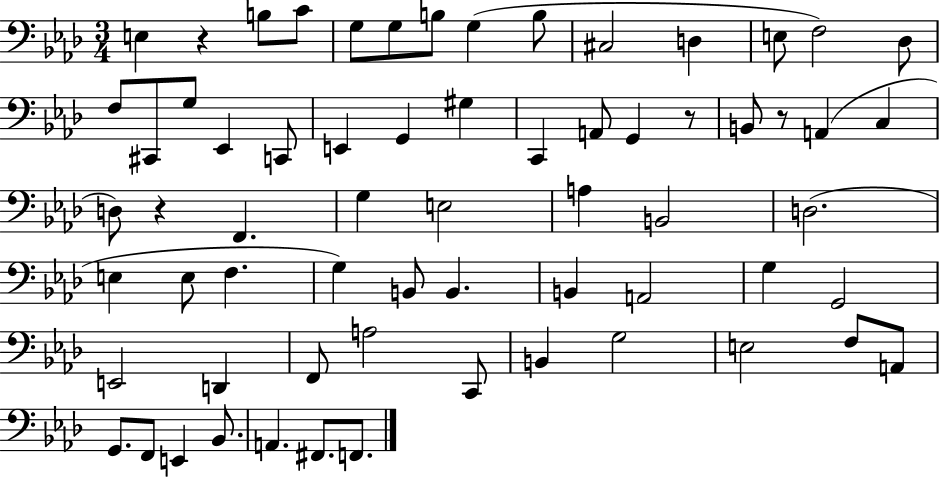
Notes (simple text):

E3/q R/q B3/e C4/e G3/e G3/e B3/e G3/q B3/e C#3/h D3/q E3/e F3/h Db3/e F3/e C#2/e G3/e Eb2/q C2/e E2/q G2/q G#3/q C2/q A2/e G2/q R/e B2/e R/e A2/q C3/q D3/e R/q F2/q. G3/q E3/h A3/q B2/h D3/h. E3/q E3/e F3/q. G3/q B2/e B2/q. B2/q A2/h G3/q G2/h E2/h D2/q F2/e A3/h C2/e B2/q G3/h E3/h F3/e A2/e G2/e. F2/e E2/q Bb2/e. A2/q. F#2/e. F2/e.